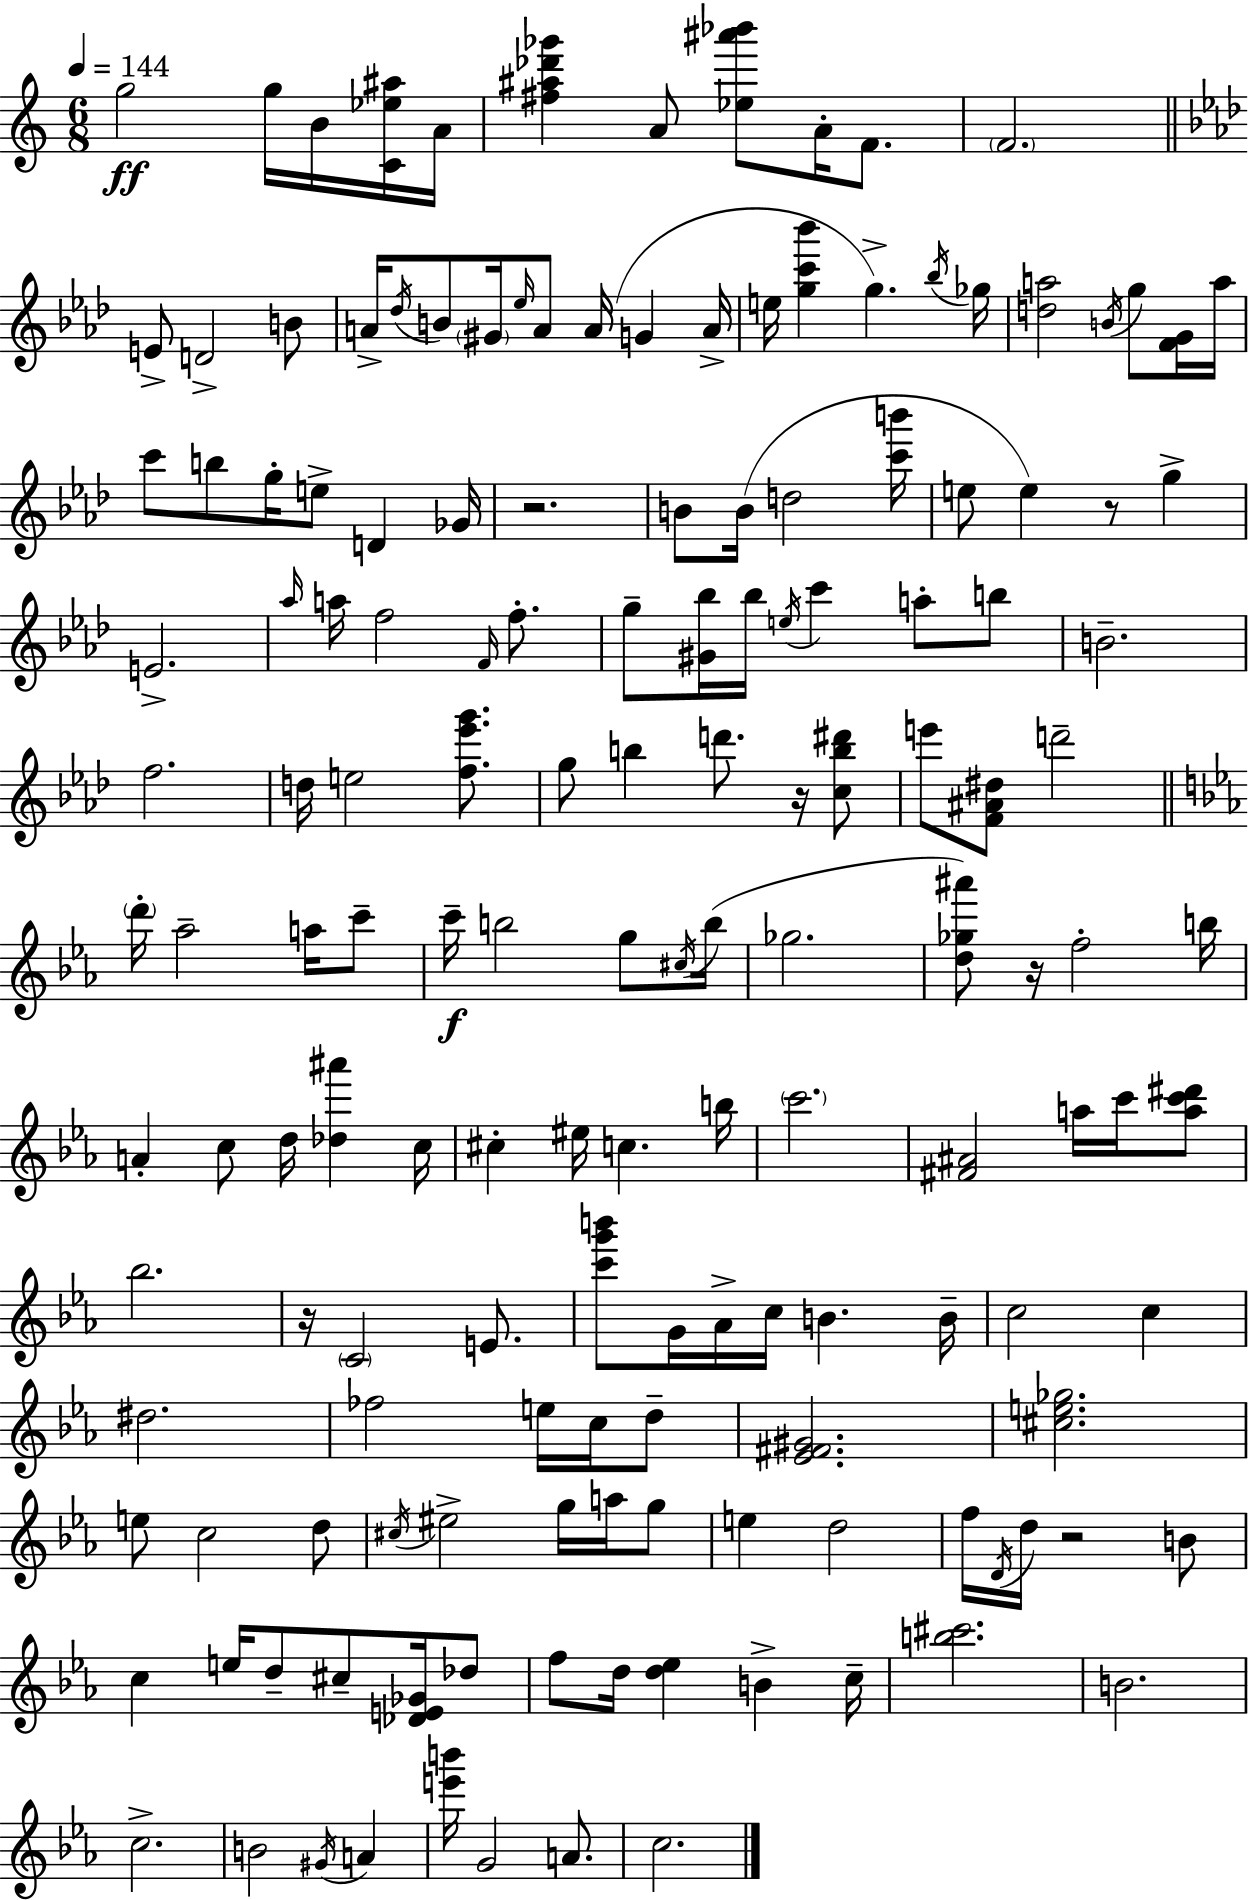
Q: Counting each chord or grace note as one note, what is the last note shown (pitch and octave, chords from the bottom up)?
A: C5